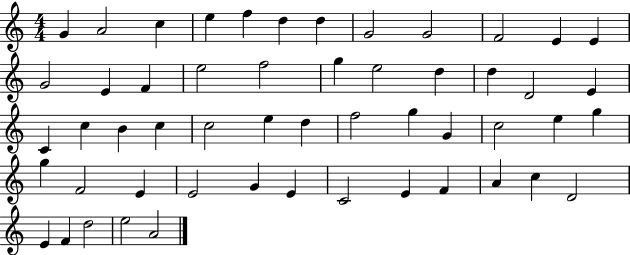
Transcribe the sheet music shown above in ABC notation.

X:1
T:
M:4/4
L:1/8
K:C
G2 A4 c2 | e2 f2 d2 d2 | G4 G4 | F4 E2 E2 |
G4 E2 F2 | e4 f4 | g2 e4 d2 | d2 D4 E2 |
C2 c2 B2 c2 | c4 e2 d2 | f4 g2 G2 | c4 e2 g2 |
g2 F4 E2 | E4 G2 E2 | C4 E2 F2 | A2 c2 D4 |
E2 F2 d4 | e4 A4 |]